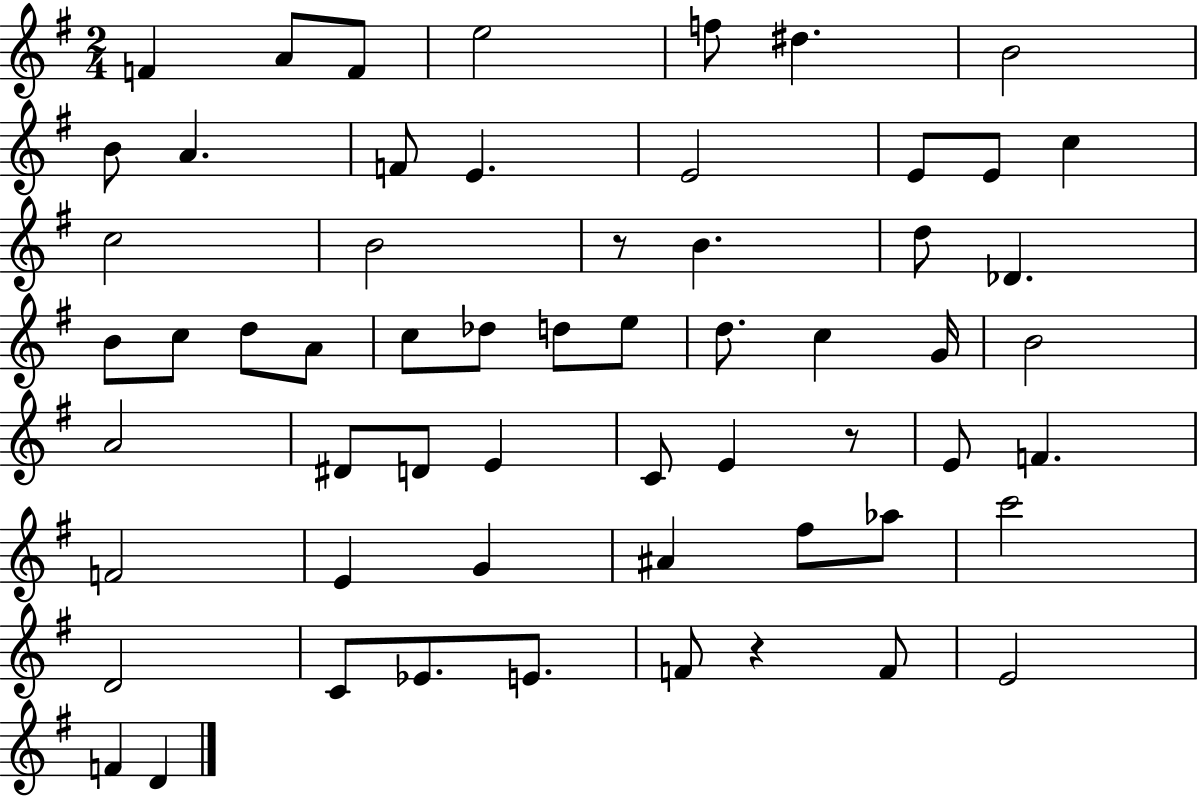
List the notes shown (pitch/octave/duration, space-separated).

F4/q A4/e F4/e E5/h F5/e D#5/q. B4/h B4/e A4/q. F4/e E4/q. E4/h E4/e E4/e C5/q C5/h B4/h R/e B4/q. D5/e Db4/q. B4/e C5/e D5/e A4/e C5/e Db5/e D5/e E5/e D5/e. C5/q G4/s B4/h A4/h D#4/e D4/e E4/q C4/e E4/q R/e E4/e F4/q. F4/h E4/q G4/q A#4/q F#5/e Ab5/e C6/h D4/h C4/e Eb4/e. E4/e. F4/e R/q F4/e E4/h F4/q D4/q